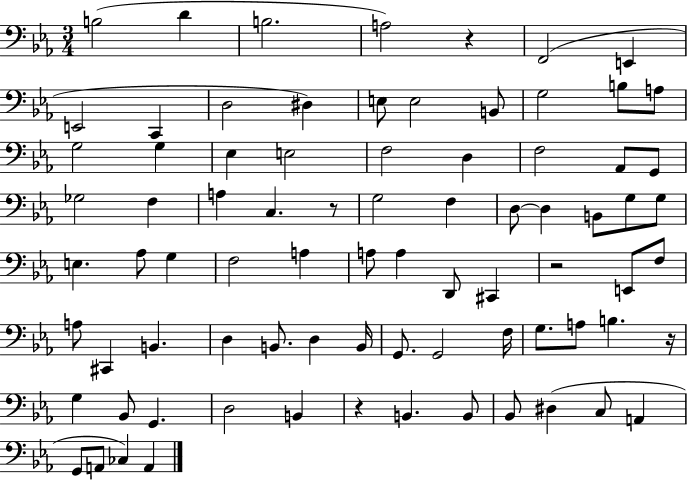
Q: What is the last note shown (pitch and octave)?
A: A2